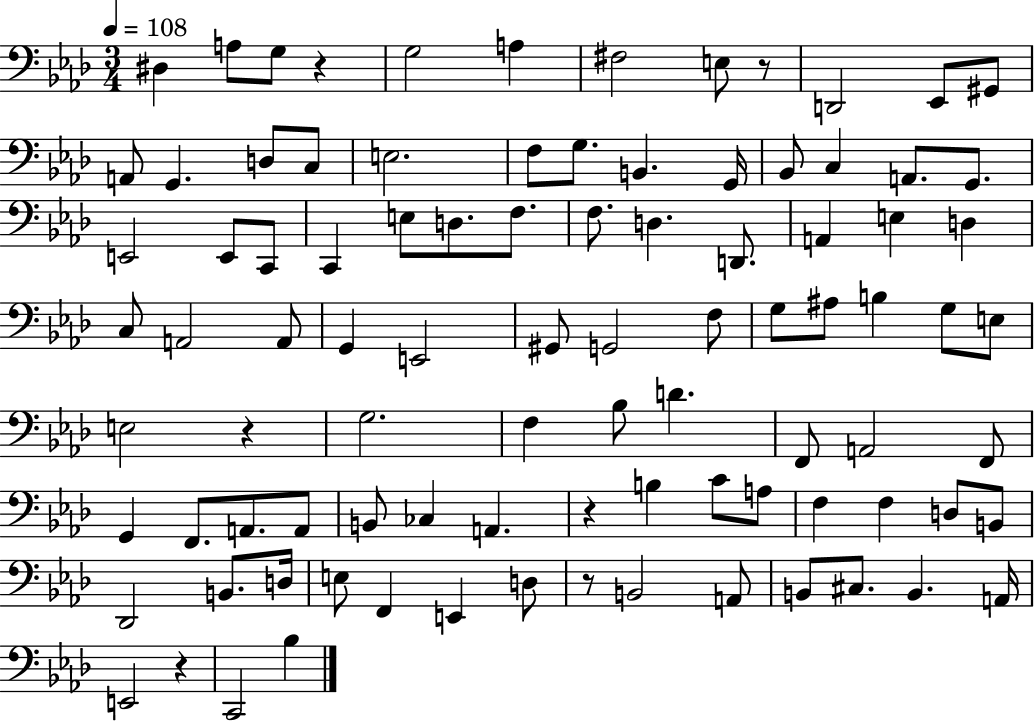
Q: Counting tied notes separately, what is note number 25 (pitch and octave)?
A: E2